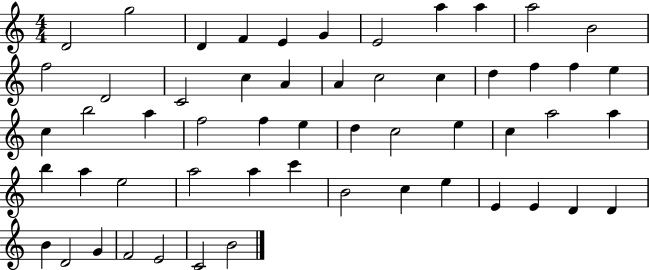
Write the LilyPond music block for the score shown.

{
  \clef treble
  \numericTimeSignature
  \time 4/4
  \key c \major
  d'2 g''2 | d'4 f'4 e'4 g'4 | e'2 a''4 a''4 | a''2 b'2 | \break f''2 d'2 | c'2 c''4 a'4 | a'4 c''2 c''4 | d''4 f''4 f''4 e''4 | \break c''4 b''2 a''4 | f''2 f''4 e''4 | d''4 c''2 e''4 | c''4 a''2 a''4 | \break b''4 a''4 e''2 | a''2 a''4 c'''4 | b'2 c''4 e''4 | e'4 e'4 d'4 d'4 | \break b'4 d'2 g'4 | f'2 e'2 | c'2 b'2 | \bar "|."
}